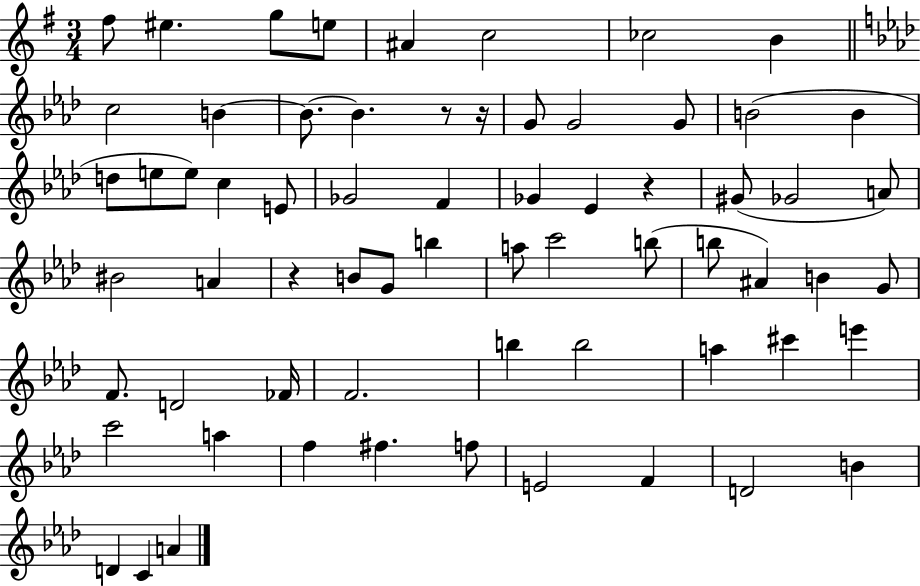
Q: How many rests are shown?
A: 4